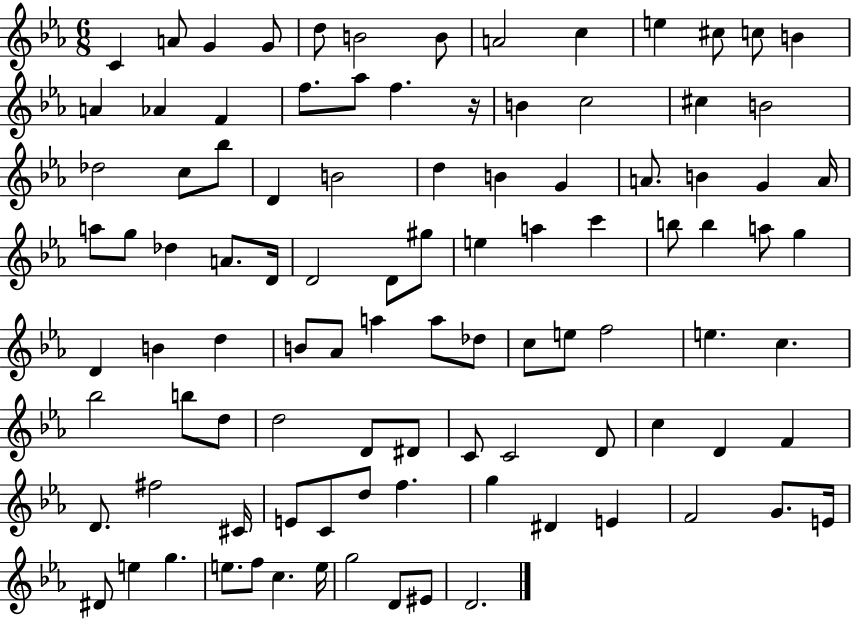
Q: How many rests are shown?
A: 1